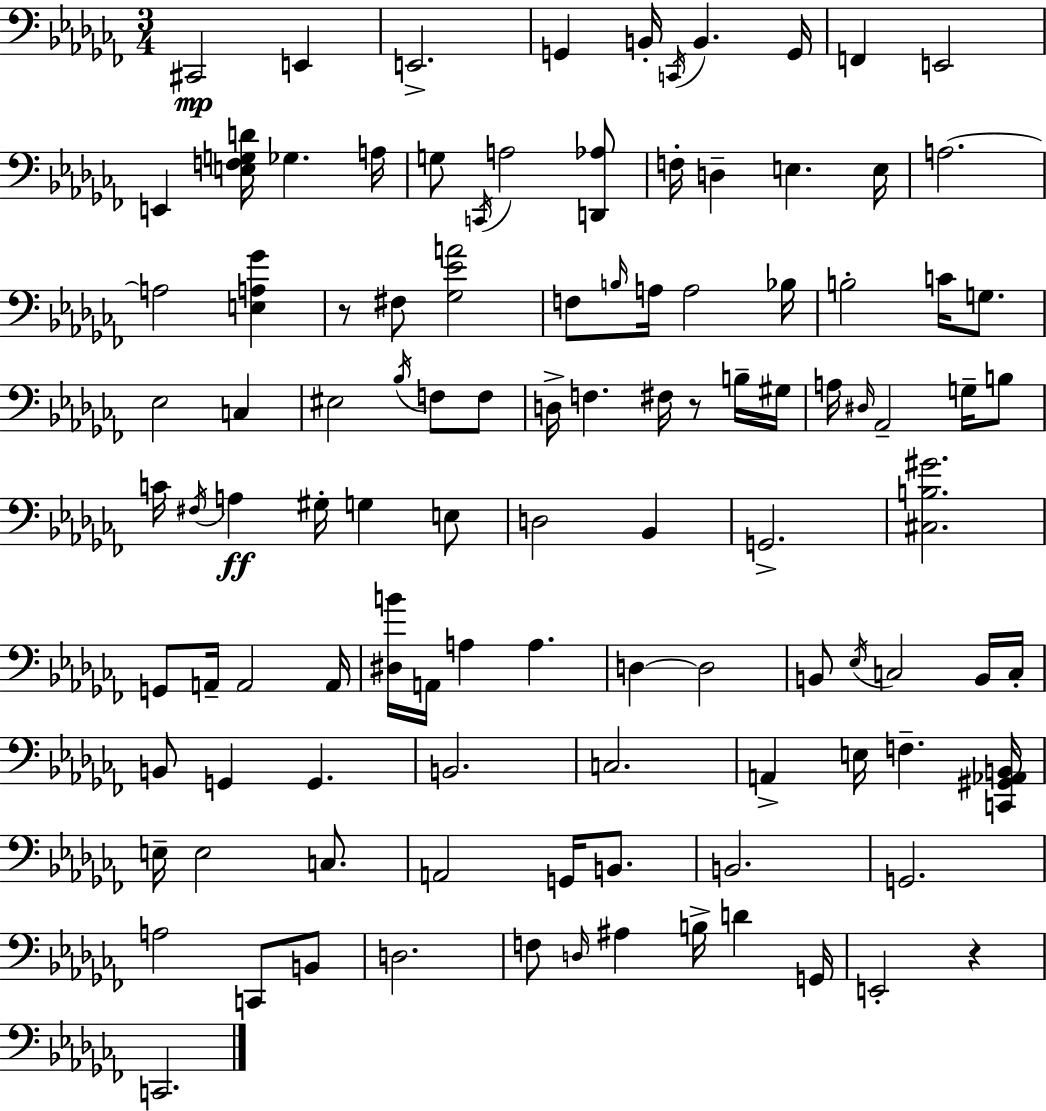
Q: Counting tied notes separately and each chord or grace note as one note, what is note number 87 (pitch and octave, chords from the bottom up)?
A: E3